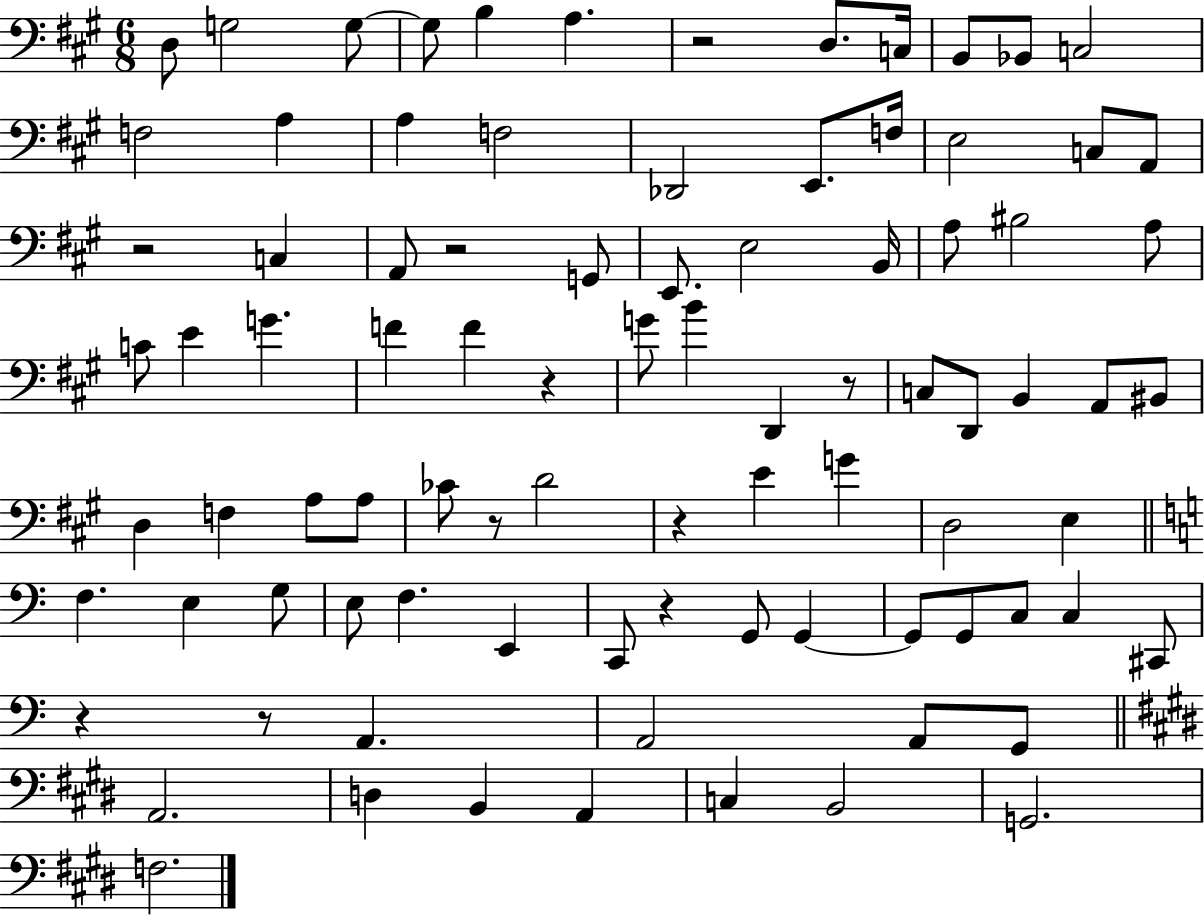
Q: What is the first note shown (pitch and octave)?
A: D3